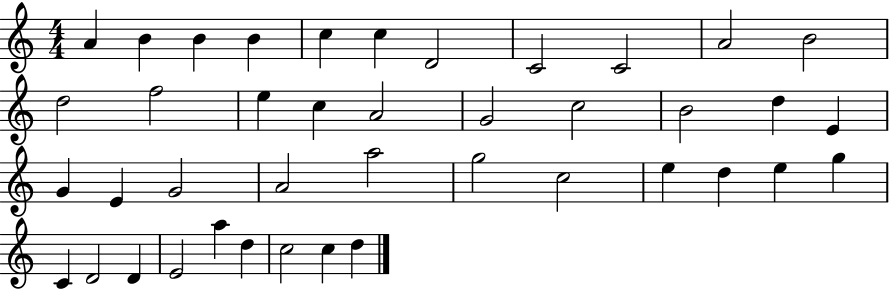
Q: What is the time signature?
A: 4/4